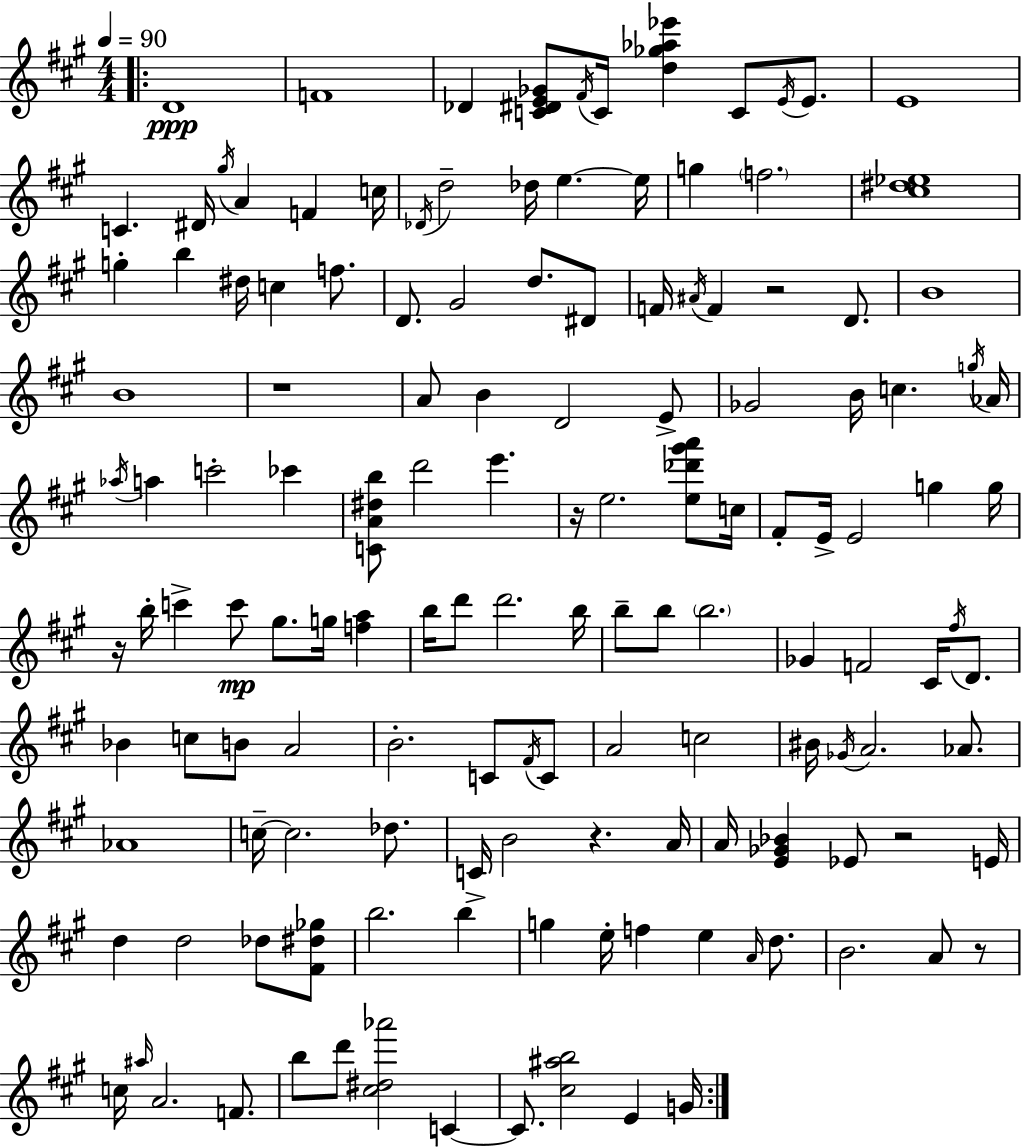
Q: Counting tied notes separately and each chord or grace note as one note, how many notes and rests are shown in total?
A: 140